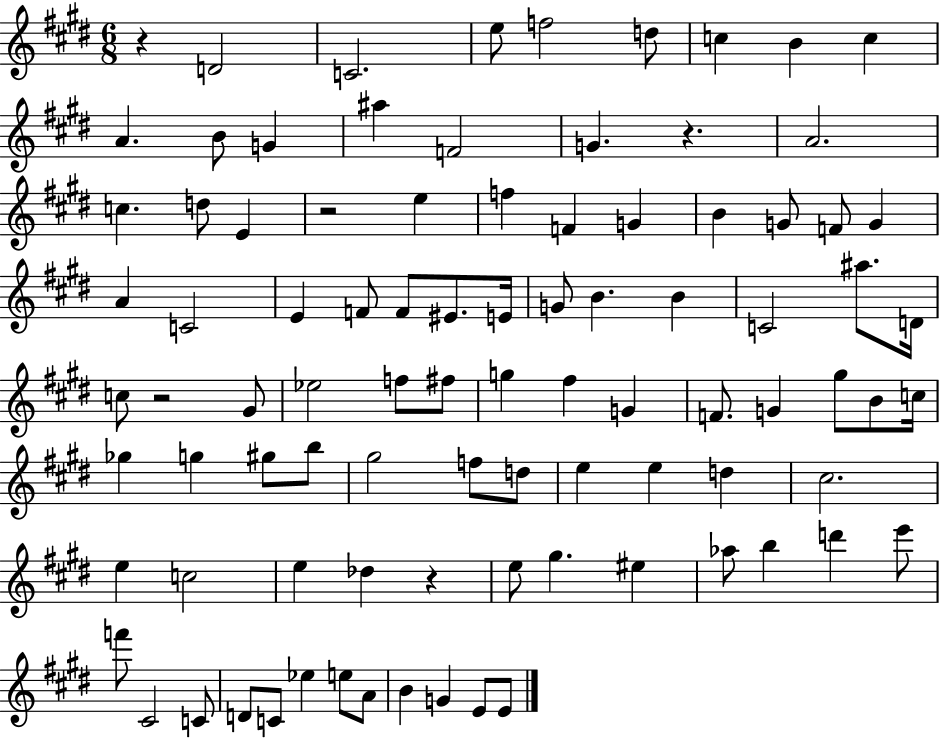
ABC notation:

X:1
T:
M:6/8
L:1/8
K:E
z2 =D4 | =C6 | e =f4 =d | =c2 B2 =c2 |
A3 B =G2 | ^a2 =F4 | =G3 z3 | A6 |
=c3 =d E2 | z4 e2 | =f2 =F2 =G2 | B2 =G =F =G2 |
A2 =C4 | E2 =F =F ^E3/2 =E/2 | =G B3 B2 | =C4 ^a3/2 =D/2 |
=c z4 G | _e4 =f ^f | =g2 f2 =G2 | =F3/2 =G2 ^g B =c/2 |
_g2 =g2 ^g b | g4 =f =d | e2 e2 =d2 | c6 |
e2 =c4 | e2 _d2 z2 | e g3 ^e2 | _a b2 =d'2 e' |
=f' C4 =C | =D =C _e2 =e A | B2 =G2 E E |]